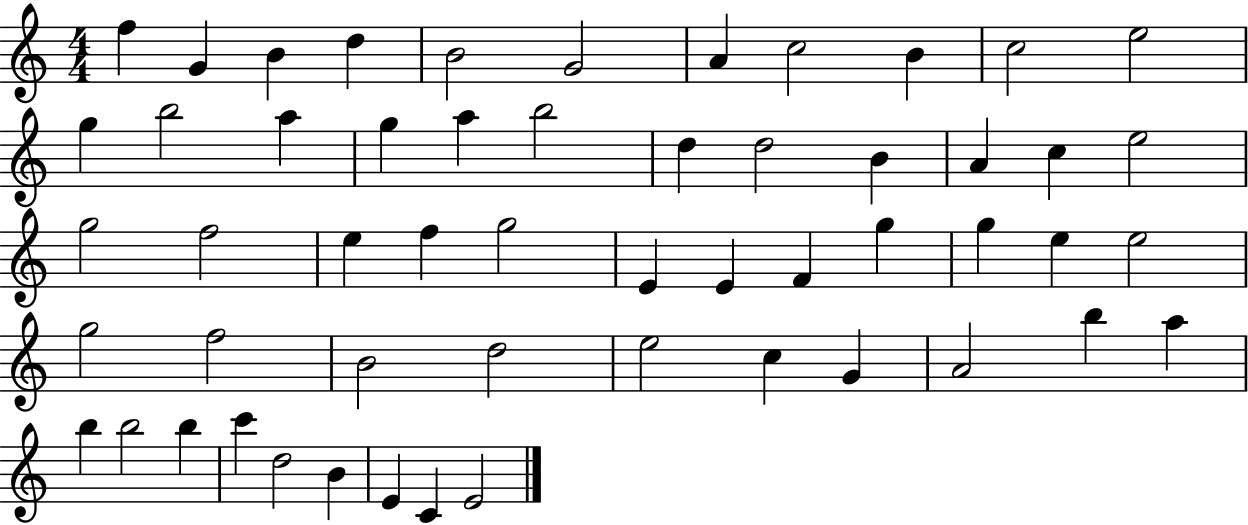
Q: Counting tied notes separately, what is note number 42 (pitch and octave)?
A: G4